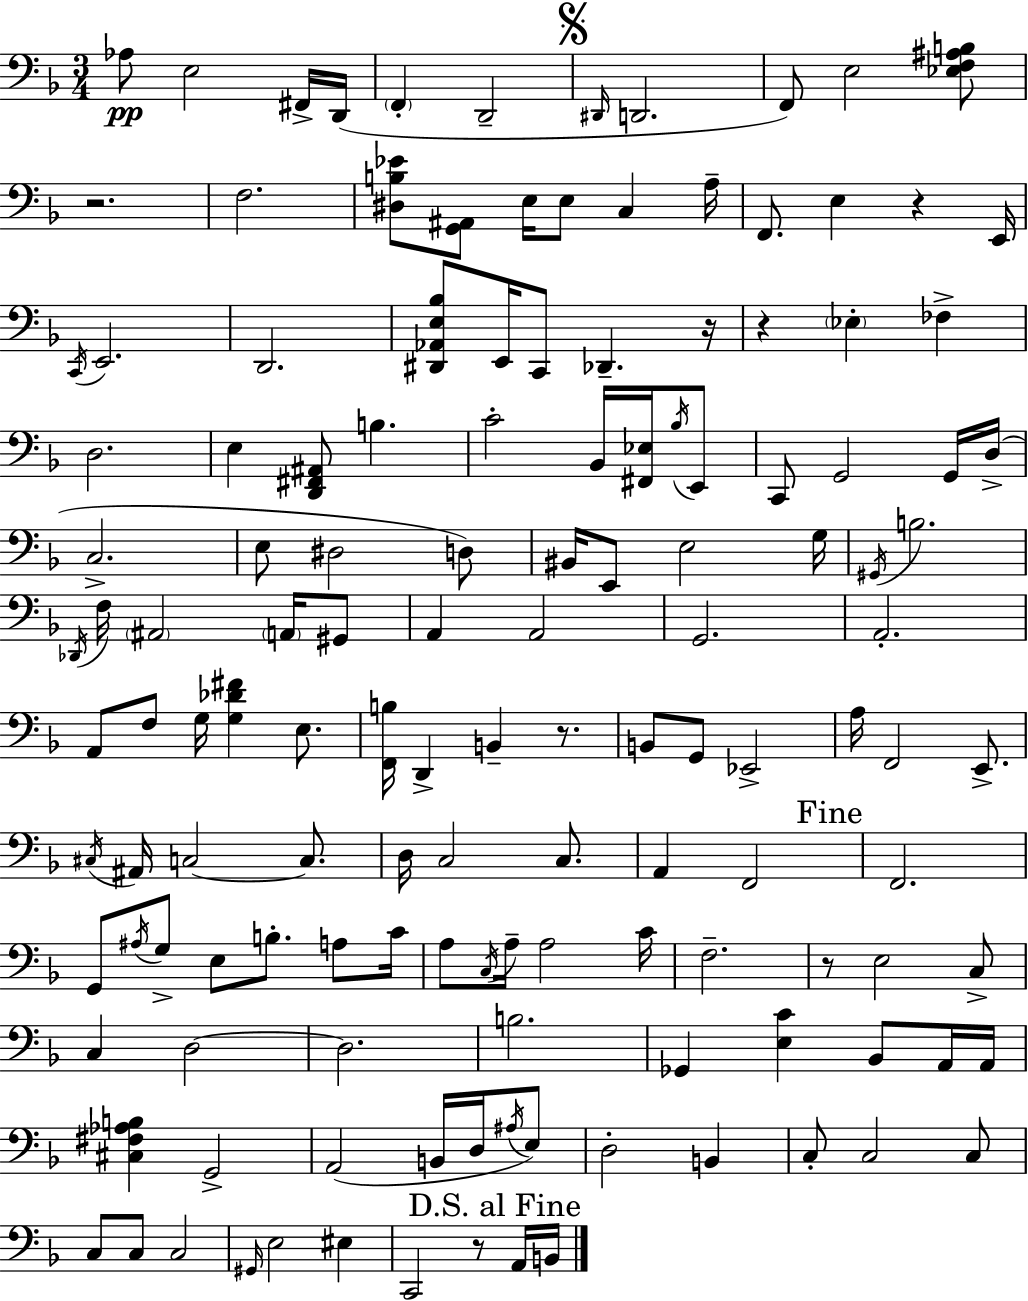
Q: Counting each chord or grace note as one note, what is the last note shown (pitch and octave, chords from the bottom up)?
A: B2